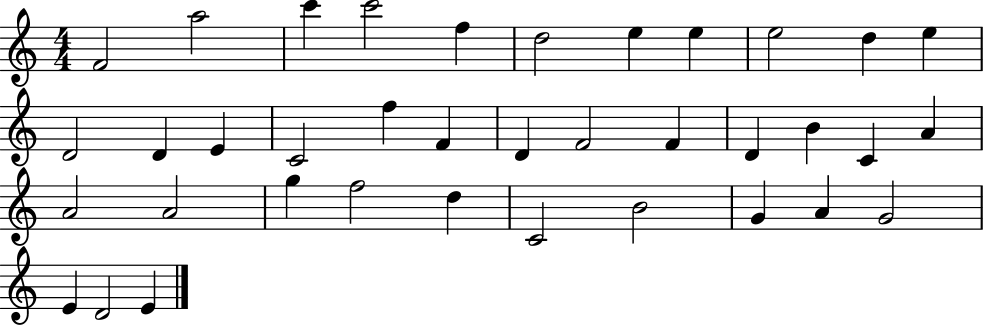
X:1
T:
M:4/4
L:1/8
K:C
F4 a4 | c'2 c'4 f2 | d4 e2 e2 | e4 d2 e2 |
D4 D2 E2 | C4 f2 F2 | D2 F4 F2 | D2 B2 C2 A2 |
A4 A4 | g2 f4 d2 | C4 B4 | G2 A2 G4 |
E2 D4 E2 |]